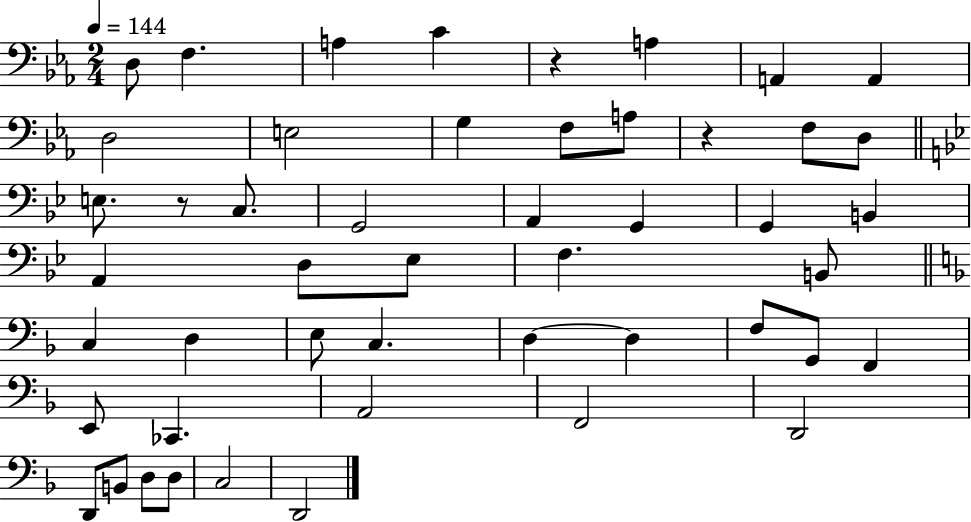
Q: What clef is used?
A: bass